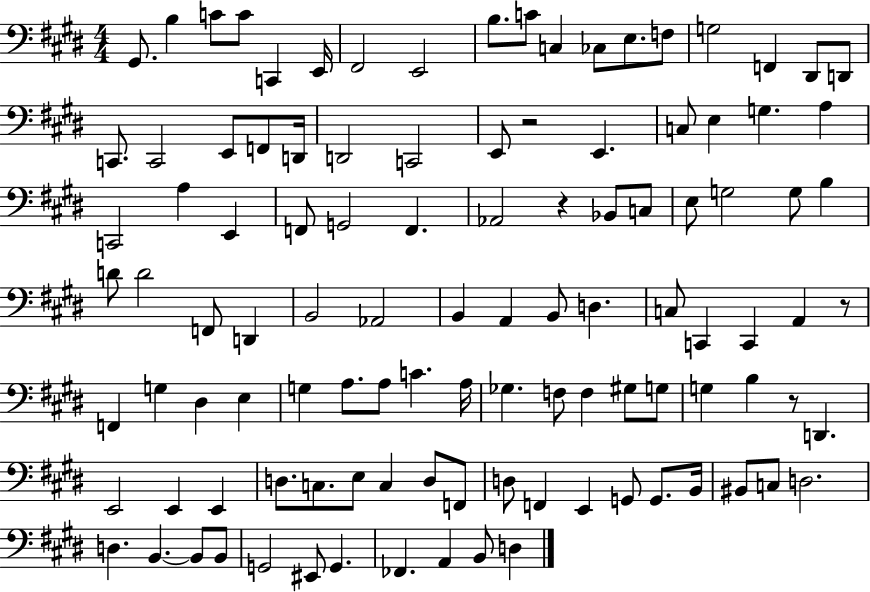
G#2/e. B3/q C4/e C4/e C2/q E2/s F#2/h E2/h B3/e. C4/e C3/q Cb3/e E3/e. F3/e G3/h F2/q D#2/e D2/e C2/e. C2/h E2/e F2/e D2/s D2/h C2/h E2/e R/h E2/q. C3/e E3/q G3/q. A3/q C2/h A3/q E2/q F2/e G2/h F2/q. Ab2/h R/q Bb2/e C3/e E3/e G3/h G3/e B3/q D4/e D4/h F2/e D2/q B2/h Ab2/h B2/q A2/q B2/e D3/q. C3/e C2/q C2/q A2/q R/e F2/q G3/q D#3/q E3/q G3/q A3/e. A3/e C4/q. A3/s Gb3/q. F3/e F3/q G#3/e G3/e G3/q B3/q R/e D2/q. E2/h E2/q E2/q D3/e. C3/e. E3/e C3/q D3/e F2/e D3/e F2/q E2/q G2/e G2/e. B2/s B#2/e C3/e D3/h. D3/q. B2/q. B2/e B2/e G2/h E#2/e G2/q. Fb2/q. A2/q B2/e D3/q